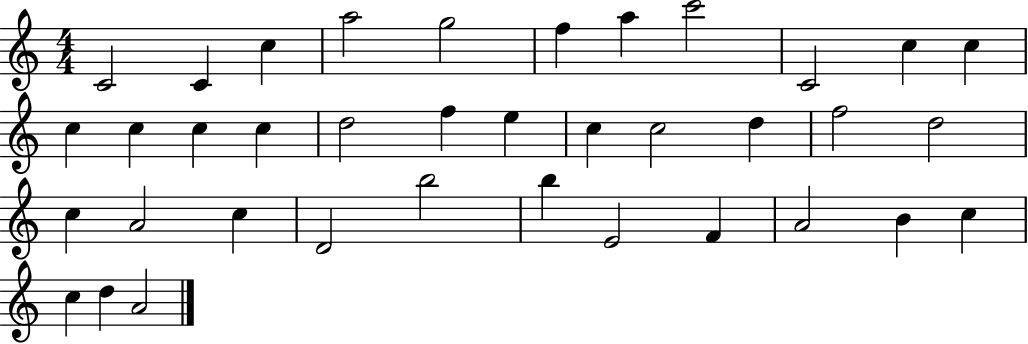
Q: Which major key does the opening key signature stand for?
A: C major